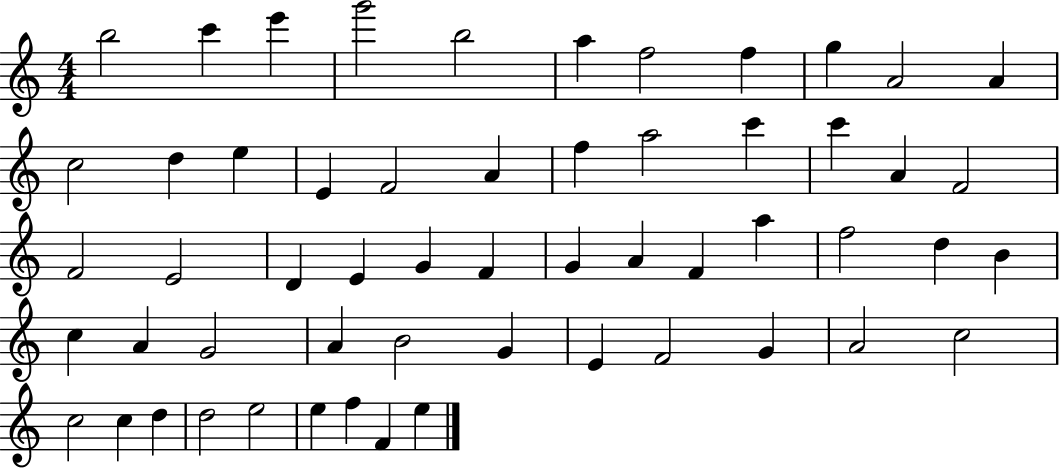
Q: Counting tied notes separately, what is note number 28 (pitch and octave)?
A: G4